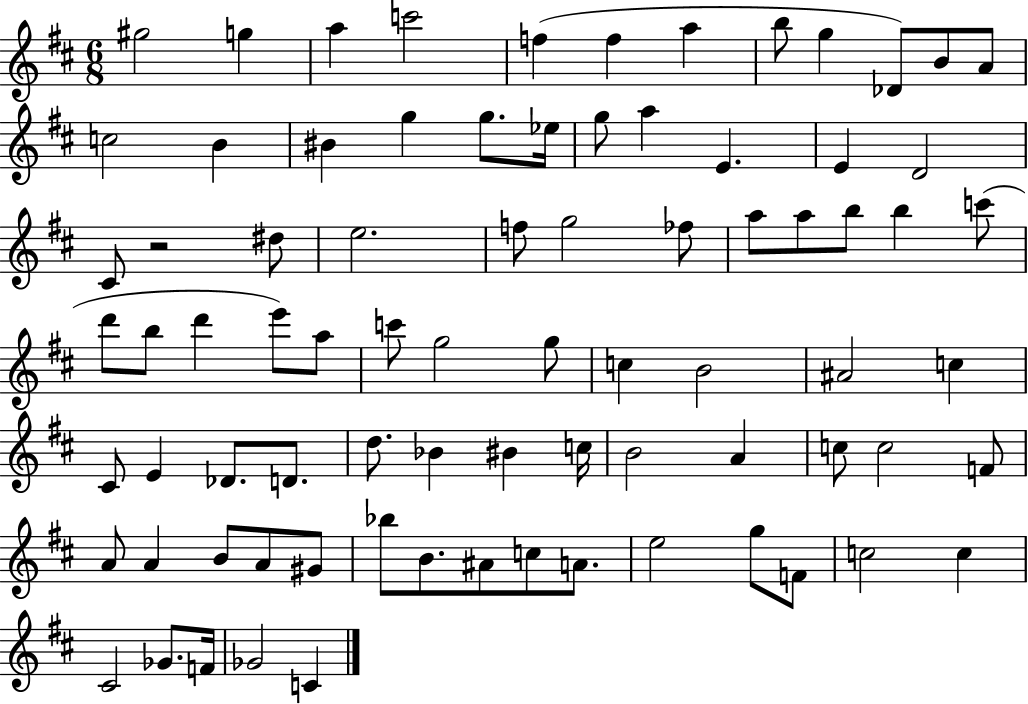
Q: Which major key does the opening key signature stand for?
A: D major